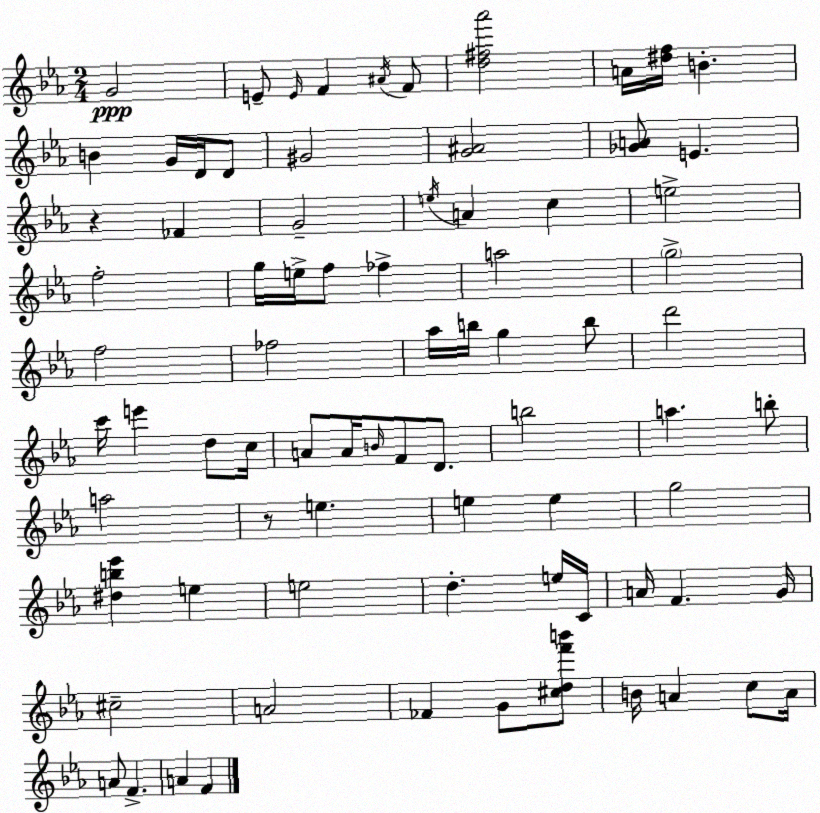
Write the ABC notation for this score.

X:1
T:
M:2/4
L:1/8
K:Eb
!ppp!G4 | !tenuto!=E {=E/2} F2 {/^A/2} F | [d^fa']4 | =A/2 [^df]/2 .=B3 |
=B2 G/2 D/2 D | ^G4 | [G^A]4 | [_G=A] =E3 |
z2 _F2 | !tenuto!G4 | {/=e/2} =A2 c2 | !accent!=e4 |
.f4 | g/2 !accent!=e/2 f !accent!_f2 | =a4 | !accent!g4 |
f4 | _f4 | a/2 =b/2 g2 =b | d'4 |
c'/2 =e'2 d c/2 | =A =A/2 {=B/2} F D3/2 | =b4 | =a3 .=b |
=a4 | z =e3 | =e2 =e2 | g4 |
[^d=be']2 =e2 | =e4 | .d3 =e/2 C/2 | =A/2 F3 G/2 |
!tenuto!^c4 | =A4 | _F2 G [^cd=f'=b'] | =B/2 =A2 c =A/2 |
=A !accent!F3 | =A2 F2 |]